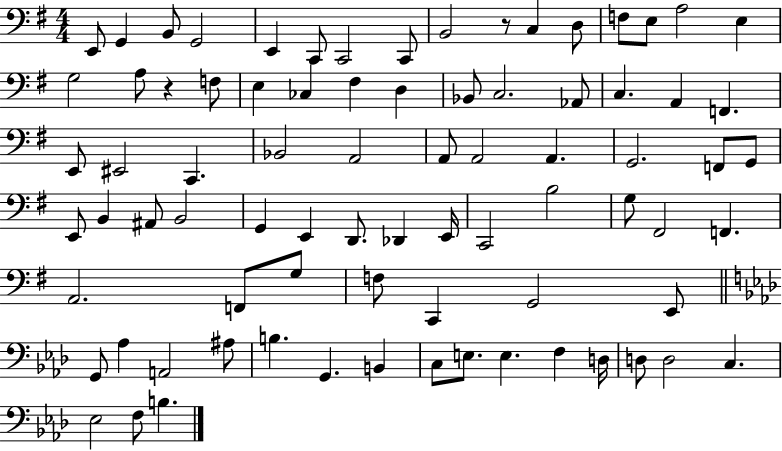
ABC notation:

X:1
T:
M:4/4
L:1/8
K:G clef=bass
E,, G,,2 B,, G,,4 | E,,2 C,, C,,4 C,, | B,,4 z C,2 D, | =F, E, A,4 E,2 |
G,4 A, z2 =F, | E,2 _C,2 F,2 D,2 | _B,, C,6 _A,, | C,3 A,,2 =F,,3 |
E,, ^E,,4 C,,3 | _B,,4 A,,4 | A,, A,,4 A,,3 | G,,6 =F,, G,, |
E,, B,,2 ^A,, B,,4 | G,,2 E,,2 D,,3/2 _D,,2 E,,/2 | C,,4 B,4 | G, F,,4 =F,,3 |
A,,6 =F,, G, | =F, C,,2 G,,4 E,, ||
K:Ab clef=bass
G,, A,2 =A,,4 ^A, | =B,3 G,,3 =B,,2 | C, =E,3/2 =E,3 F,2 =D,/2 | =D, =D,4 C,3 |
E,4 F, =B,3 |]